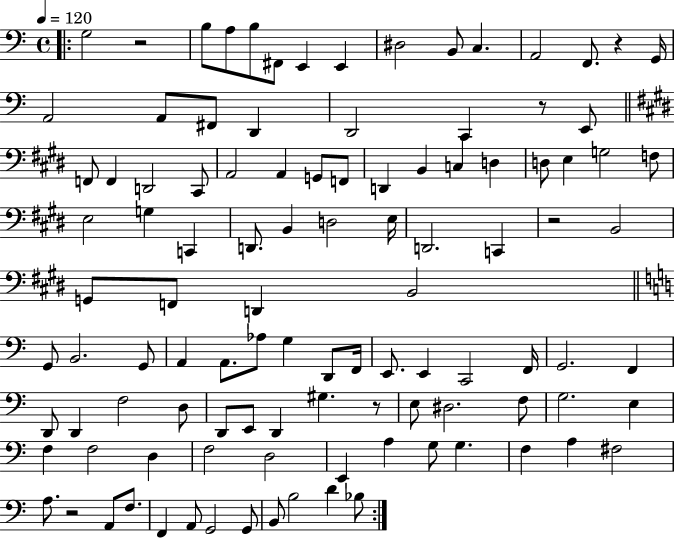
G3/h R/h B3/e A3/e B3/e F#2/e E2/q E2/q D#3/h B2/e C3/q. A2/h F2/e. R/q G2/s A2/h A2/e F#2/e D2/q D2/h C2/q R/e E2/e F2/e F2/q D2/h C#2/e A2/h A2/q G2/e F2/e D2/q B2/q C3/q D3/q D3/e E3/q G3/h F3/e E3/h G3/q C2/q D2/e. B2/q D3/h E3/s D2/h. C2/q R/h B2/h G2/e F2/e D2/q B2/h G2/e B2/h. G2/e A2/q A2/e. Ab3/e G3/q D2/e F2/s E2/e. E2/q C2/h F2/s G2/h. F2/q D2/e D2/q F3/h D3/e D2/e E2/e D2/q G#3/q. R/e E3/e D#3/h. F3/e G3/h. E3/q F3/q F3/h D3/q F3/h D3/h E2/q A3/q G3/e G3/q. F3/q A3/q F#3/h A3/e. R/h A2/e F3/e. F2/q A2/e G2/h G2/e B2/e B3/h D4/q Bb3/e